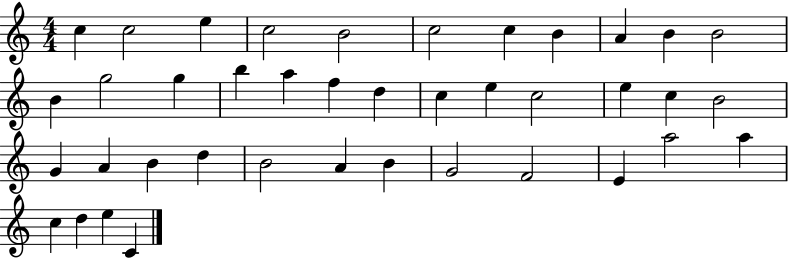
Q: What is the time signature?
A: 4/4